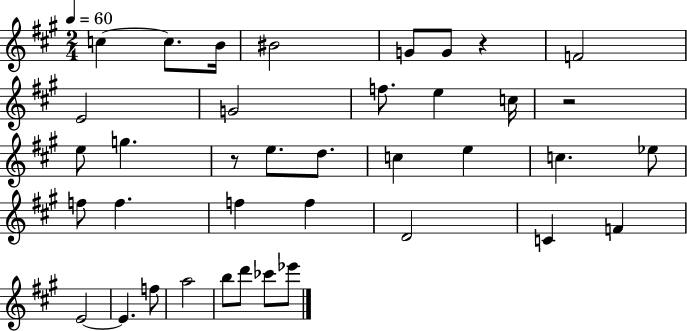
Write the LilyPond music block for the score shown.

{
  \clef treble
  \numericTimeSignature
  \time 2/4
  \key a \major
  \tempo 4 = 60
  c''4~ c''8. b'16 | bis'2 | g'8 g'8 r4 | f'2 | \break e'2 | g'2 | f''8. e''4 c''16 | r2 | \break e''8 g''4. | r8 e''8. d''8. | c''4 e''4 | c''4. ees''8 | \break f''8 f''4. | f''4 f''4 | d'2 | c'4 f'4 | \break e'2~ | e'4. f''8 | a''2 | b''8 d'''8 ces'''8 ees'''8 | \break \bar "|."
}